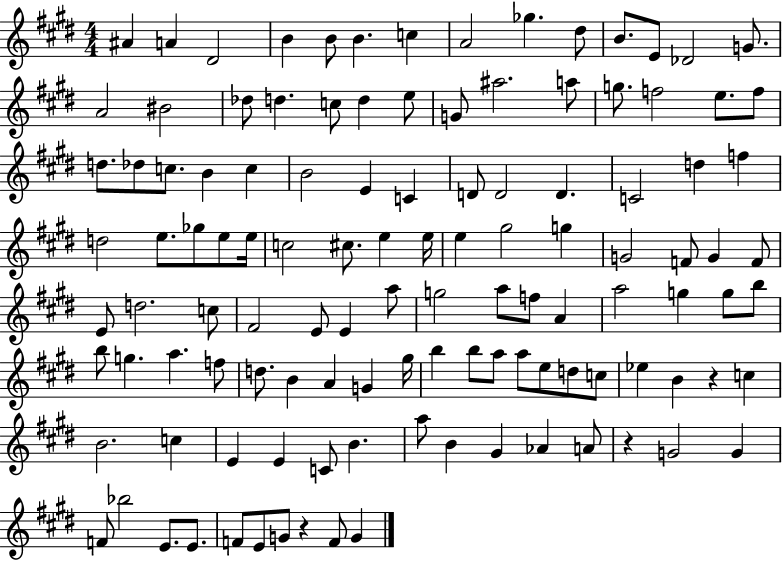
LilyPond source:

{
  \clef treble
  \numericTimeSignature
  \time 4/4
  \key e \major
  ais'4 a'4 dis'2 | b'4 b'8 b'4. c''4 | a'2 ges''4. dis''8 | b'8. e'8 des'2 g'8. | \break a'2 bis'2 | des''8 d''4. c''8 d''4 e''8 | g'8 ais''2. a''8 | g''8. f''2 e''8. f''8 | \break d''8. des''8 c''8. b'4 c''4 | b'2 e'4 c'4 | d'8 d'2 d'4. | c'2 d''4 f''4 | \break d''2 e''8. ges''8 e''8 e''16 | c''2 cis''8. e''4 e''16 | e''4 gis''2 g''4 | g'2 f'8 g'4 f'8 | \break e'8 d''2. c''8 | fis'2 e'8 e'4 a''8 | g''2 a''8 f''8 a'4 | a''2 g''4 g''8 b''8 | \break b''8 g''4. a''4. f''8 | d''8. b'4 a'4 g'4 gis''16 | b''4 b''8 a''8 a''8 e''8 d''8 c''8 | ees''4 b'4 r4 c''4 | \break b'2. c''4 | e'4 e'4 c'8 b'4. | a''8 b'4 gis'4 aes'4 a'8 | r4 g'2 g'4 | \break f'8 bes''2 e'8. e'8. | f'8 e'8 g'8 r4 f'8 g'4 | \bar "|."
}